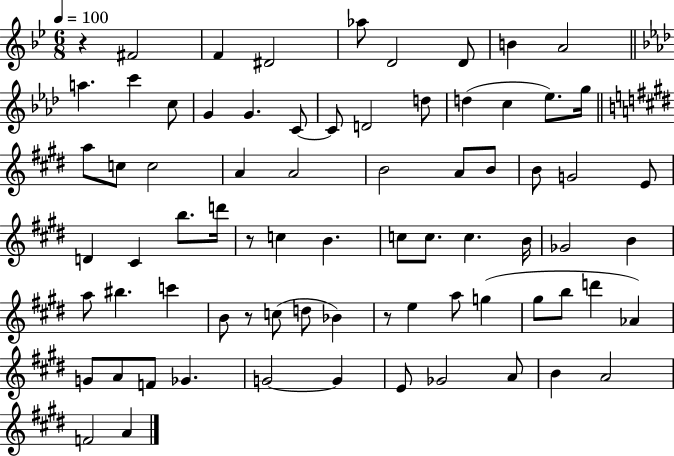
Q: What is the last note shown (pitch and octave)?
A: A4